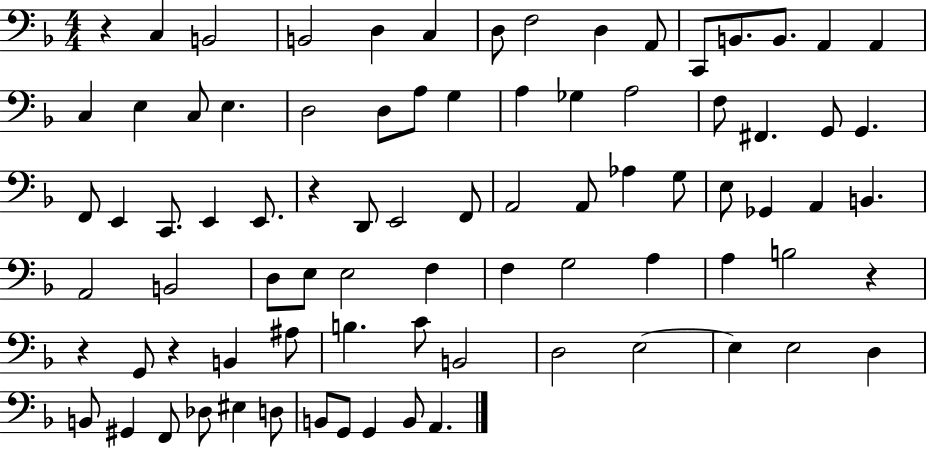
X:1
T:
M:4/4
L:1/8
K:F clef=bass
z2 C,2 =B,,4 | =B,,4 D,2 C,2 | D, F,4 D,2 A,, | C,, =B,,3/2 =B,,3/2 A,,2 A,,2 |
C,2 E,2 C, E,3 | D,4 D, A, G,2 | A,2 _G,2 A,4 | F, ^F,,3 G,, G,,3 |
F,, E,,2 C,,3/2 E,,2 E,,3/2 | z2 D,, E,,4 F,, | A,,4 A,, _A,2 G, | E, _G,,2 A,,2 =B,,3 |
A,,4 =B,,4 | D, E, E,4 F,2 | F,2 G,4 A,2 | A,2 =B,4 z2 |
z2 G,, z2 =B,,2 ^A, | =B,3 C =B,,4 | D,4 E,4- | E,2 E,4 D,2 |
=B,, ^G,,2 F,, _D, ^E,2 =D, | =B,, G,, G,,2 =B,, A,,3 |]